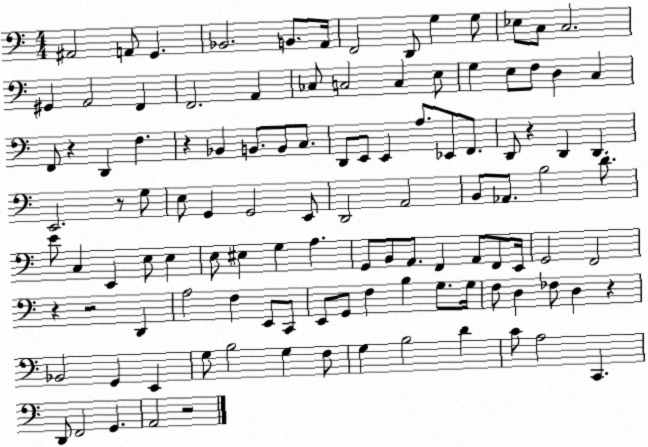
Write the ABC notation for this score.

X:1
T:
M:4/4
L:1/8
K:C clef=bass
^A,,4 =A,, G,,3 | _B,,6 =B,,3/2 A,,/2 | F,,4 D,, G,2 G, | _E, C, C,6 |
^G,,2 A,,4 F,,2 | F,,6 A,,2 | _C, =C,4 =C,2 E, | G,2 E, F, D,2 C,2 |
F,, z2 D,,2 F,3 | z2 _B,,2 =B,,3/2 =B,, C,3/2 | D,, E,, E,,2 A,3/2 _E,, F,,3/2 | D,, z2 D,,2 D,,3 |
E,,6 z G, | E, G,,2 G,,4 E,, | D,,4 A,,4 | B,, _A,,3/2 B,4 D3/2 |
E C,2 E,,2 E, E,2 | E, ^E,2 G,2 A,3 | G,, B,, A,,3/2 F,,2 A,, F,, E,,/2 | G,,4 F,,4 |
z2 z4 D,,2 | A,4 F,2 E,, C,, | E,, G,, F,2 B,2 G,3/2 G,/2 | F, D,2 _F, D,2 z2 |
_B,,4 G,,2 E,,2 | G, B,4 G,2 F, | G,2 B,4 D2 | C A,4 C,,3 |
D,, F,,4 G,,3 | A,,4 z4 |]